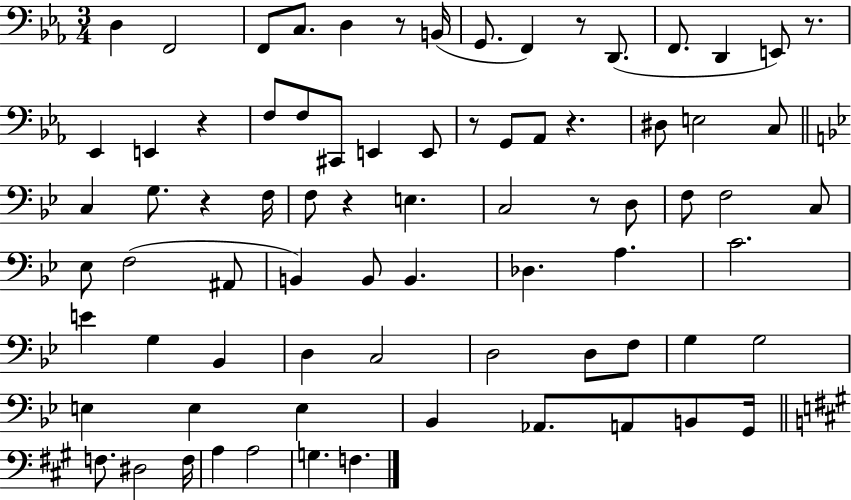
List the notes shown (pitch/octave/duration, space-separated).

D3/q F2/h F2/e C3/e. D3/q R/e B2/s G2/e. F2/q R/e D2/e. F2/e. D2/q E2/e R/e. Eb2/q E2/q R/q F3/e F3/e C#2/e E2/q E2/e R/e G2/e Ab2/e R/q. D#3/e E3/h C3/e C3/q G3/e. R/q F3/s F3/e R/q E3/q. C3/h R/e D3/e F3/e F3/h C3/e Eb3/e F3/h A#2/e B2/q B2/e B2/q. Db3/q. A3/q. C4/h. E4/q G3/q Bb2/q D3/q C3/h D3/h D3/e F3/e G3/q G3/h E3/q E3/q E3/q Bb2/q Ab2/e. A2/e B2/e G2/s F3/e. D#3/h F3/s A3/q A3/h G3/q. F3/q.